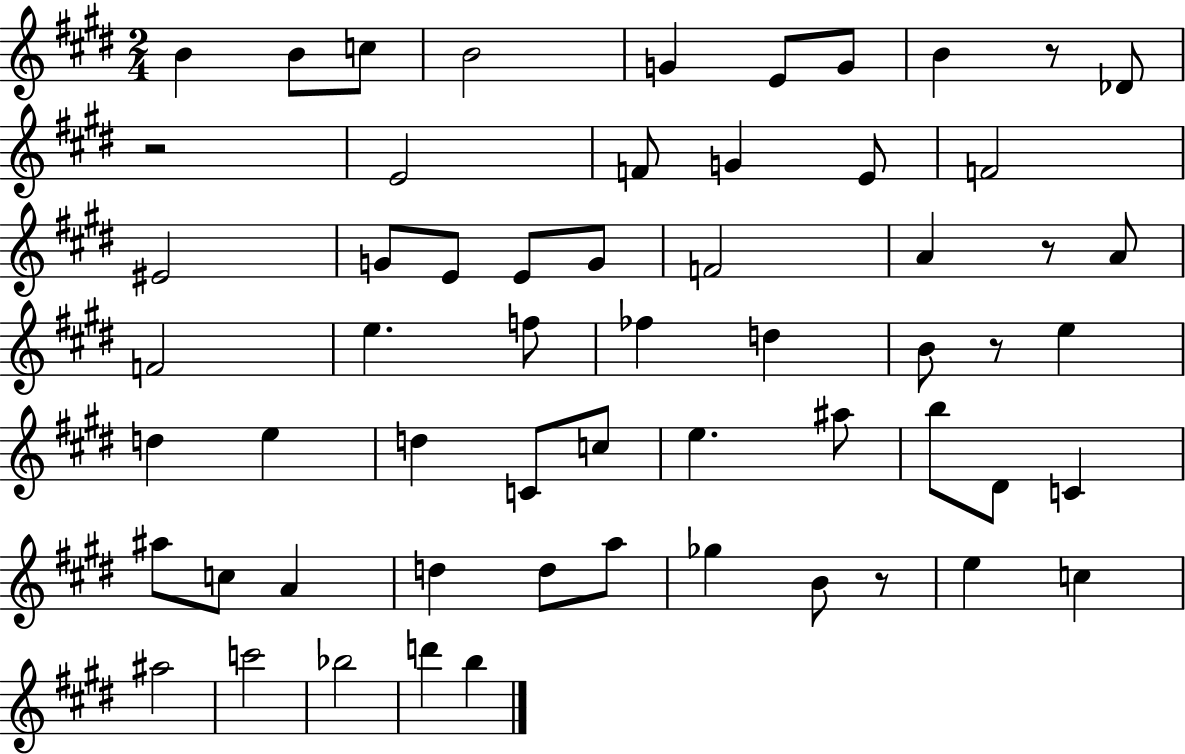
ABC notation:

X:1
T:
M:2/4
L:1/8
K:E
B2 B =c | B4 | =G2 E =G | B2 z _D |
z4 | E4 | =F =G2 E | =F4 |
^E4 | =G E E =G | =F4 | A2 z A |
=F4 | e3 =f | _f2 =d2 | B z e2 |
=d2 e2 | =d2 =C =c | e3 ^a | b D =C2 |
^a =c =A2 | =d2 =d a | _g2 B z | e2 =c2 |
^a4 | =c'4 | _b4 | =d'2 b2 |]